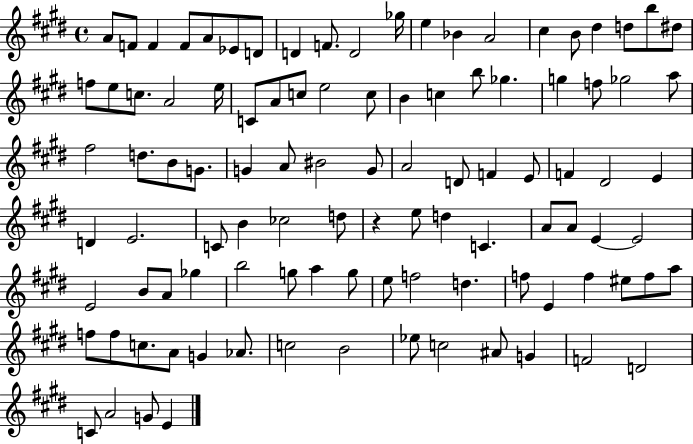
{
  \clef treble
  \time 4/4
  \defaultTimeSignature
  \key e \major
  a'8 f'8 f'4 f'8 a'8 ees'8 d'8 | d'4 f'8. d'2 ges''16 | e''4 bes'4 a'2 | cis''4 b'8 dis''4 d''8 b''8 dis''8 | \break f''8 e''8 c''8. a'2 e''16 | c'8 a'8 c''8 e''2 c''8 | b'4 c''4 b''8 ges''4. | g''4 f''8 ges''2 a''8 | \break fis''2 d''8. b'8 g'8. | g'4 a'8 bis'2 g'8 | a'2 d'8 f'4 e'8 | f'4 dis'2 e'4 | \break d'4 e'2. | c'8 b'4 ces''2 d''8 | r4 e''8 d''4 c'4. | a'8 a'8 e'4~ e'2 | \break e'2 b'8 a'8 ges''4 | b''2 g''8 a''4 g''8 | e''8 f''2 d''4. | f''8 e'4 f''4 eis''8 f''8 a''8 | \break f''8 f''8 c''8. a'8 g'4 aes'8. | c''2 b'2 | ees''8 c''2 ais'8 g'4 | f'2 d'2 | \break c'8 a'2 g'8 e'4 | \bar "|."
}